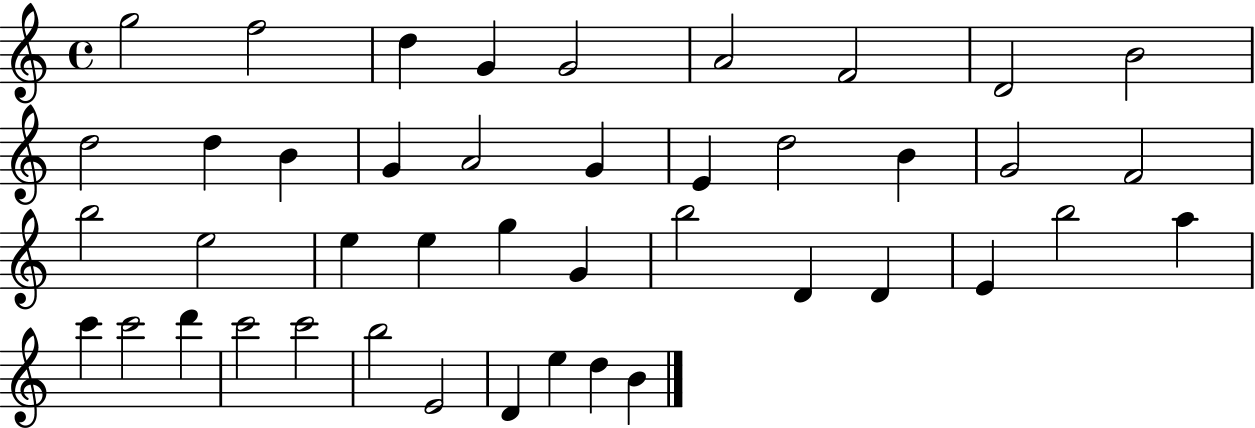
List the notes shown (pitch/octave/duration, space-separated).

G5/h F5/h D5/q G4/q G4/h A4/h F4/h D4/h B4/h D5/h D5/q B4/q G4/q A4/h G4/q E4/q D5/h B4/q G4/h F4/h B5/h E5/h E5/q E5/q G5/q G4/q B5/h D4/q D4/q E4/q B5/h A5/q C6/q C6/h D6/q C6/h C6/h B5/h E4/h D4/q E5/q D5/q B4/q